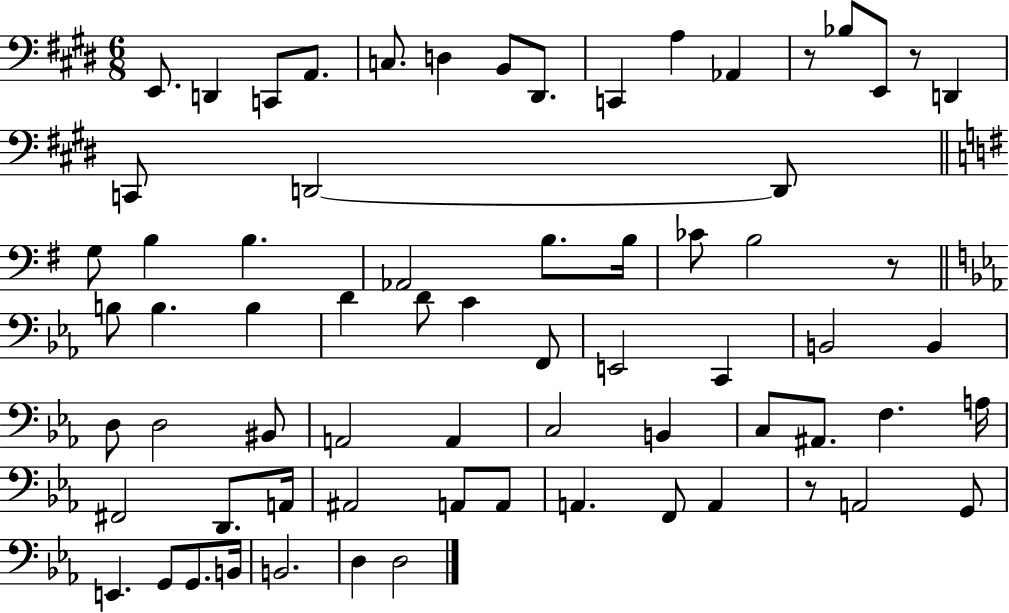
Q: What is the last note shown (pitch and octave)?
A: D3